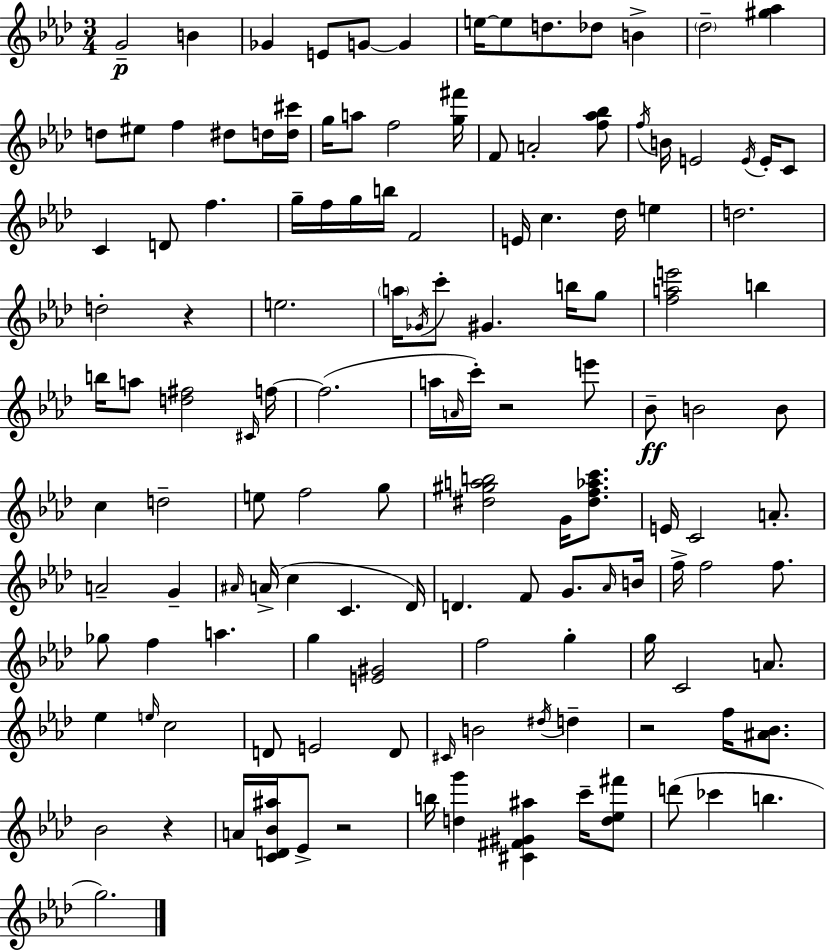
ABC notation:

X:1
T:
M:3/4
L:1/8
K:Ab
!p!!tenuto!G4 =B2 | _G2 =E =G- =G2 | =e/2- =e =d3/2 _d !accent!=B2 | !tenuto!d4 [^ga]2 |
=d ^e f2 ^d =d/2 [=d^c']/2 | g/2 =a f4 [g^f']/2 | F .=A4 [f_ab] | {/f/2} =B/2 =E4 {/=E/2} .=E/2 C |
C2 =D f3 | !tenuto!g/2 f/2 g/2 =b/2 F4 | =E/2 c3 d/2 =e2 | =d6 |
.=d4 z2 | =e6 | =a/2 {/_G/2} .c' ^G3 =b/2 =g | [f=a=e']4 =b2 |
=b/2 =a [=d^f]4 {^C/2} =f/2- | (f6 | =a/2 {=A/2} .c'/2) z4 =e' | !ff!!tenuto!B =B4 =B |
c2 !tenuto!=d4 | =e f4 g | [^d^g=a=b]4 =G/2 [^df_ac']3/2 | =E/2 C4 .=A3/2 |
!tenuto!=A4 !tenuto!G2 | {^A/2} (!accent!=A/2 c2 C3 D/2) | =D3 F G3/2 {A/2} =B/2 | !accent!f/2 f4 f3/2 |
_g f2 =a3 | g2 [=E^G]4 | f4 .g2 | g/2 C4 =A3/2 |
e2 {=e/2} c4 | =D =E4 =D | {^C/2} =B4 {/^d/2} !tenuto!=d2 | z4 f/2 [^AB]3/2 |
B4 z2 | =A/2 [C=DB^a]/2 !accent!E z4 | =b/2 [=dg']2 [^C^F^G^a]2 !tenuto!=c'/2 [=de^f'] | (=d' _c'2 =b3 |
g6) |]